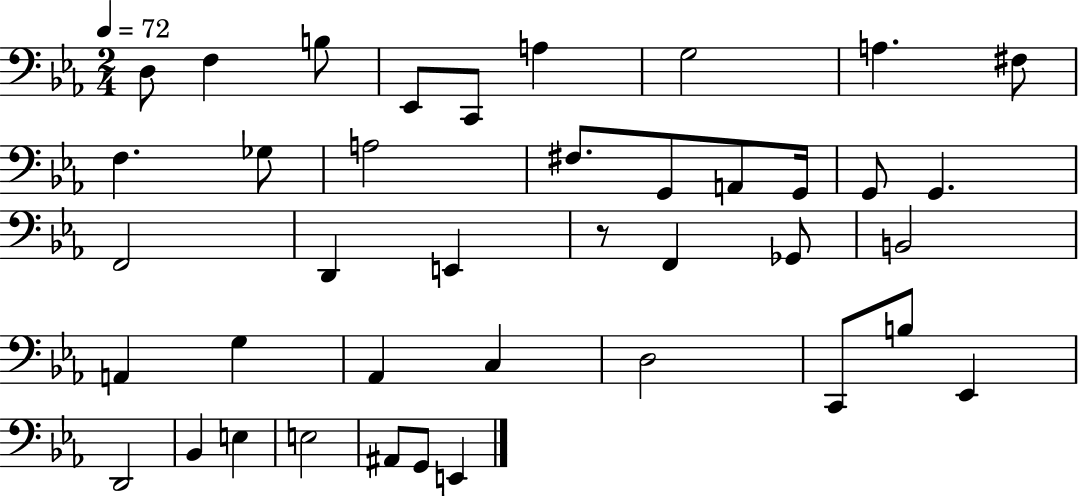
D3/e F3/q B3/e Eb2/e C2/e A3/q G3/h A3/q. F#3/e F3/q. Gb3/e A3/h F#3/e. G2/e A2/e G2/s G2/e G2/q. F2/h D2/q E2/q R/e F2/q Gb2/e B2/h A2/q G3/q Ab2/q C3/q D3/h C2/e B3/e Eb2/q D2/h Bb2/q E3/q E3/h A#2/e G2/e E2/q